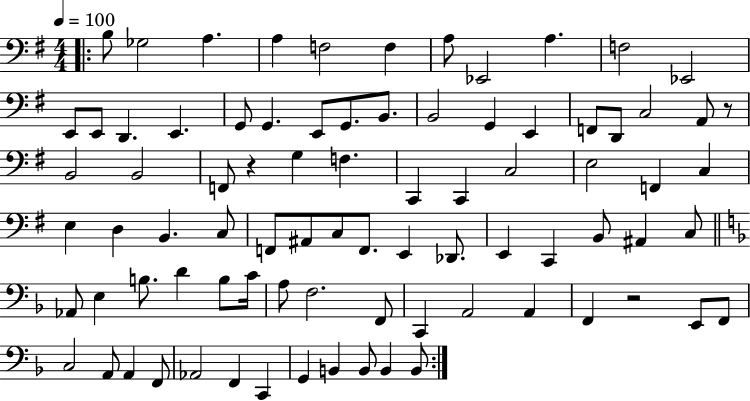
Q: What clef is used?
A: bass